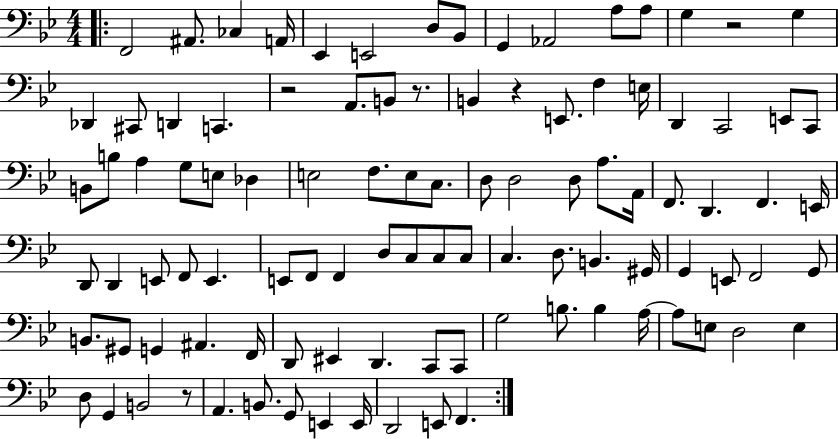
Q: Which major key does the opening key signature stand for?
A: Bb major